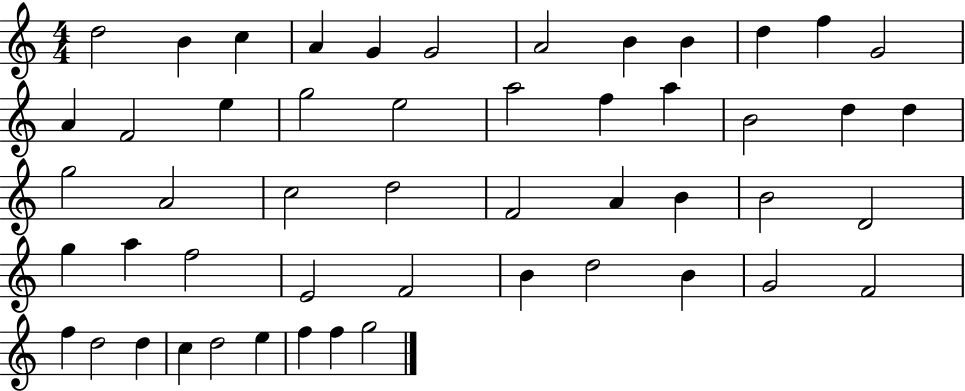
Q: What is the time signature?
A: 4/4